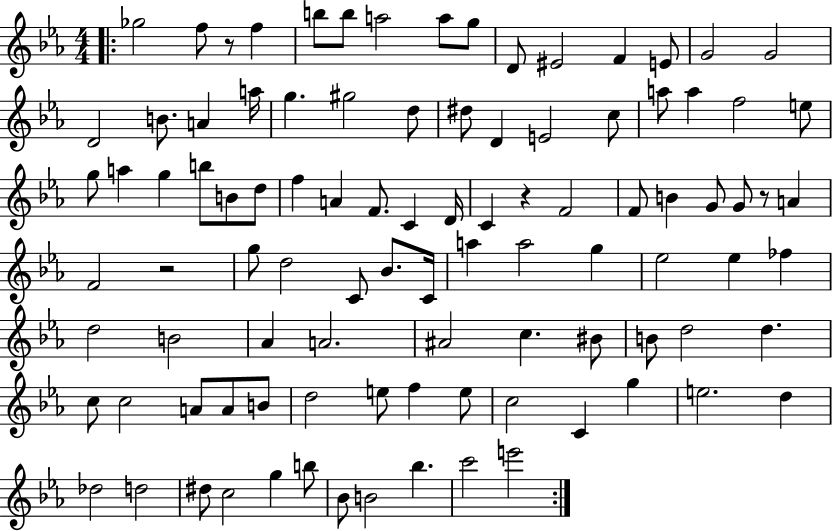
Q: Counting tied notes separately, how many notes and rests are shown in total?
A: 98